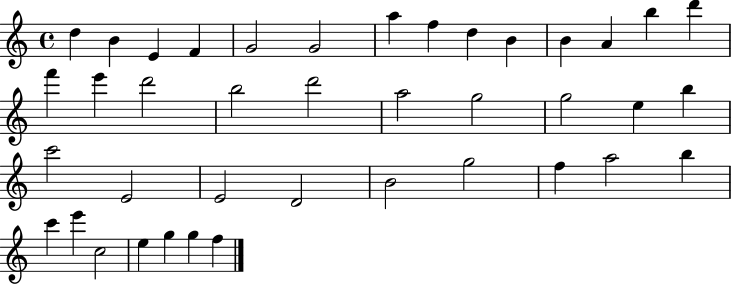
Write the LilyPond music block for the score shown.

{
  \clef treble
  \time 4/4
  \defaultTimeSignature
  \key c \major
  d''4 b'4 e'4 f'4 | g'2 g'2 | a''4 f''4 d''4 b'4 | b'4 a'4 b''4 d'''4 | \break f'''4 e'''4 d'''2 | b''2 d'''2 | a''2 g''2 | g''2 e''4 b''4 | \break c'''2 e'2 | e'2 d'2 | b'2 g''2 | f''4 a''2 b''4 | \break c'''4 e'''4 c''2 | e''4 g''4 g''4 f''4 | \bar "|."
}